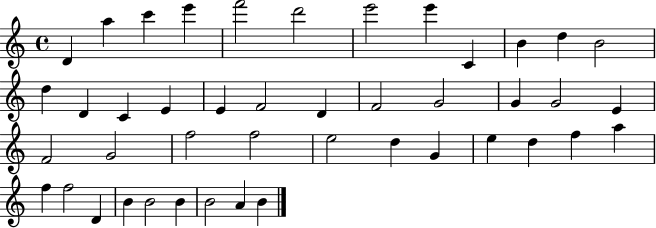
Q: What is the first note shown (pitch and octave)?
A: D4